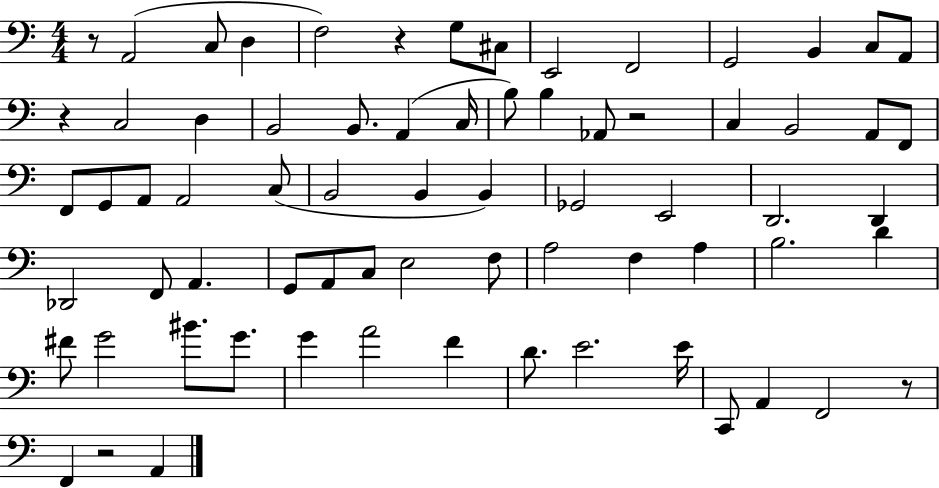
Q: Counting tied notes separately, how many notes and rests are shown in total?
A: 71